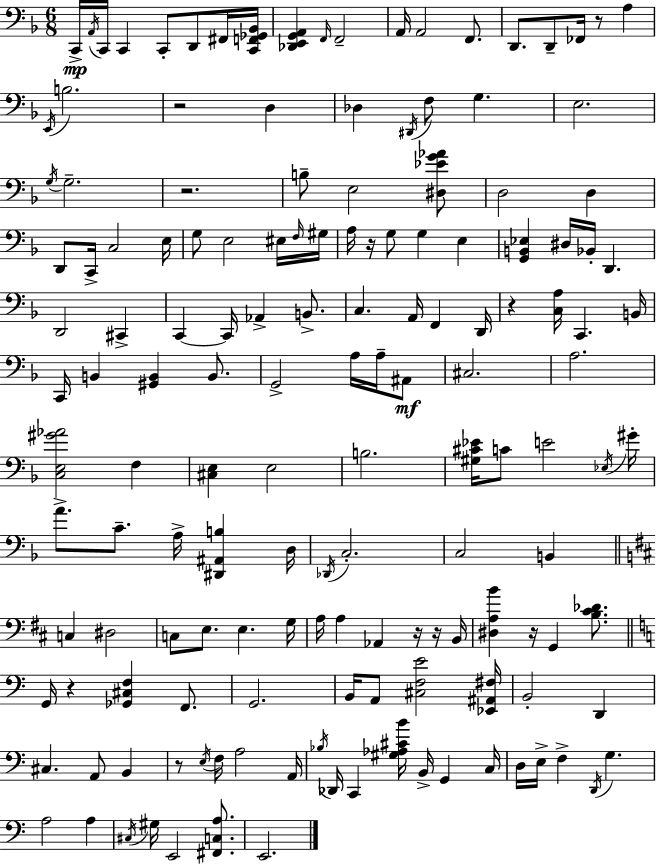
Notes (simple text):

C2/s {A2/s} C2/s C2/q C2/e D2/e F#2/s [C2,F2,Gb2,Bb2]/s [Db2,E2,G2,A2]/q {F2/s} F2/h A2/s A2/h F2/e. D2/e. D2/e Fb2/s R/e A3/q {E2/s} B3/h. R/h D3/q Db3/q {D#2/s} F3/e G3/q. E3/h. {G3/s} G3/h. R/h. B3/e E3/h [D#3,Eb4,G4,Ab4]/e D3/h D3/q D2/e C2/s C3/h E3/s G3/e E3/h E#3/s {F3/s} G#3/s A3/s R/s G3/e G3/q E3/q [G2,B2,Eb3]/q D#3/s Bb2/s D2/q. D2/h C#2/q C2/q C2/s Ab2/q B2/e. C3/q. A2/s F2/q D2/s R/q [C3,A3]/s C2/q. B2/s C2/s B2/q [G#2,B2]/q B2/e. G2/h A3/s A3/s A#2/e C#3/h. A3/h. [C3,E3,G#4,Ab4]/h F3/q [C#3,E3]/q E3/h B3/h. [G#3,C#4,Eb4]/s C4/e E4/h {Eb3/s} G#4/s A4/e. C4/e. A3/s [D#2,A#2,B3]/q D3/s {Db2/s} C3/h. C3/h B2/q C3/q D#3/h C3/e E3/e. E3/q. G3/s A3/s A3/q Ab2/q R/s R/s B2/s [D#3,A3,B4]/q R/s G2/q [B3,C#4,Db4]/e. G2/s R/q [Gb2,C#3,F3]/q F2/e. G2/h. B2/s A2/e [C#3,F3,E4]/h [Eb2,A#2,F#3]/s B2/h D2/q C#3/q. A2/e B2/q R/e {E3/s} F3/s A3/h A2/s {Bb3/s} Db2/s C2/q [G#3,Ab3,C#4,B4]/s B2/s G2/q C3/s D3/s E3/s F3/q {D2/s} G3/q. A3/h A3/q {C#3/s} G#3/s E2/h [F#2,C3,A3]/e. E2/h.